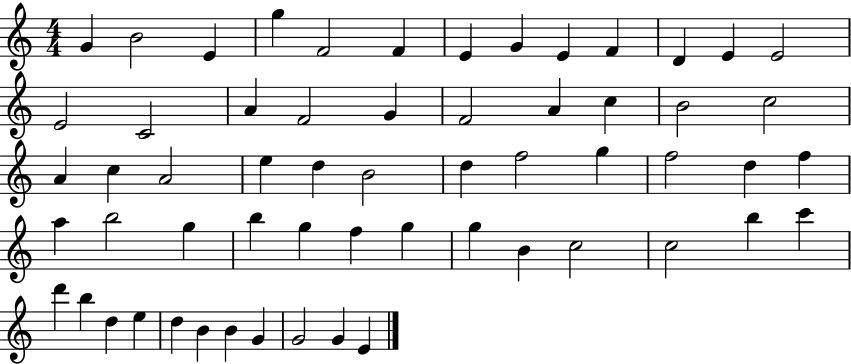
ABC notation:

X:1
T:
M:4/4
L:1/8
K:C
G2 B4 E2 | g2 F4 F2 | E2 G2 E2 F2 | D2 E2 E4 |
E4 C4 | A2 F4 G2 | F4 A2 c2 | B4 c4 |
A2 c2 A4 | e2 d2 B4 | d2 f4 g2 | f4 d2 f2 |
a2 b4 g2 | b2 g2 f2 g2 | g2 B2 c4 | c4 b2 c'2 |
d'2 b2 d2 e2 | d2 B2 B2 G2 | G4 G2 E2 |]